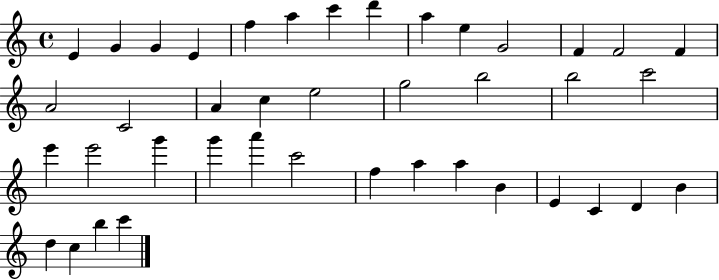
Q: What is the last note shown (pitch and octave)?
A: C6